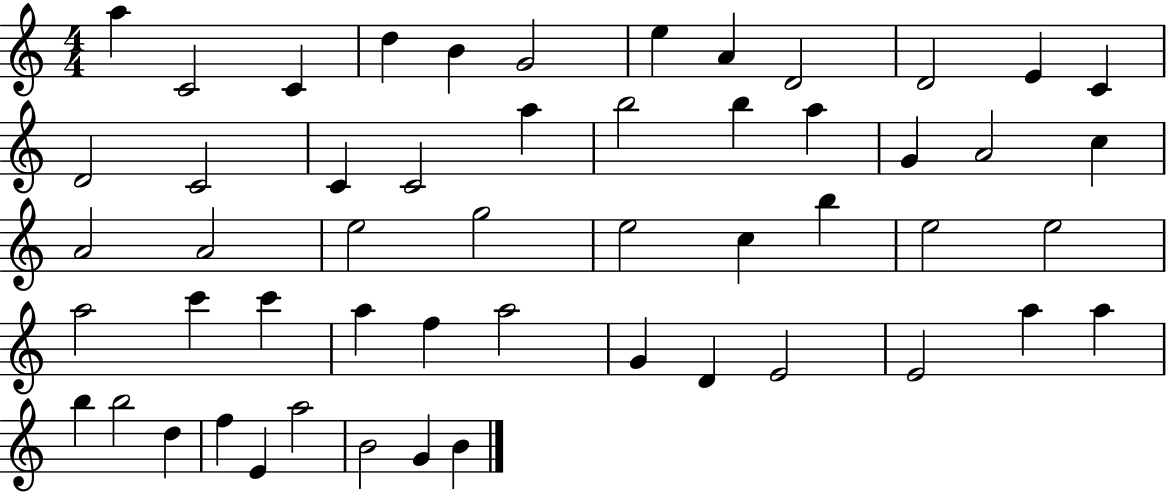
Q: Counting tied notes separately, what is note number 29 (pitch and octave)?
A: C5